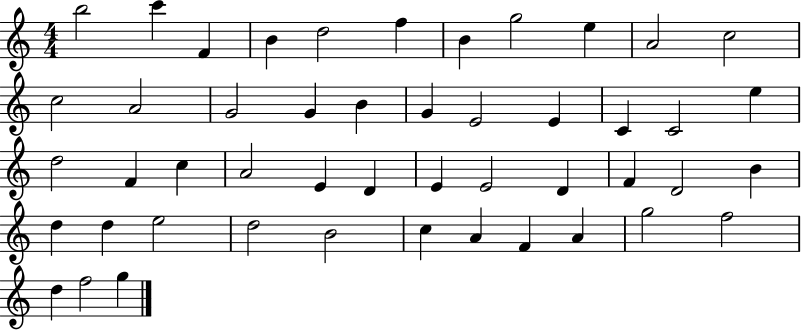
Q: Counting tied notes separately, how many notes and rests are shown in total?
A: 48